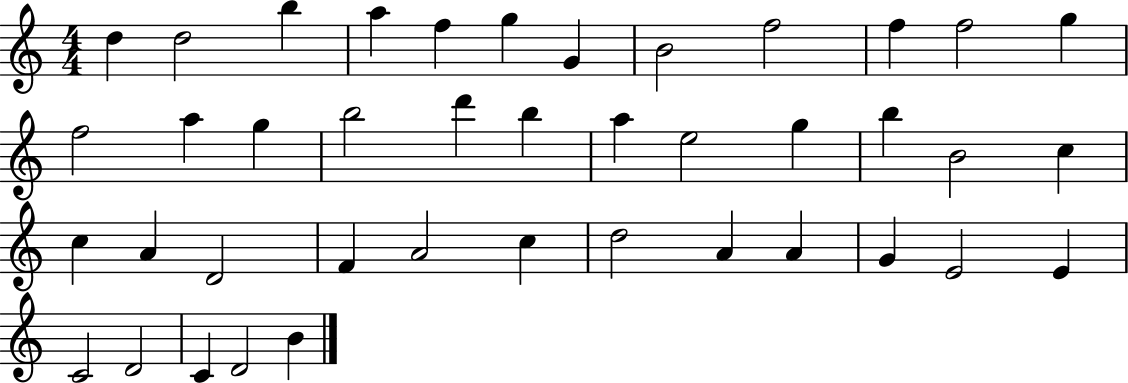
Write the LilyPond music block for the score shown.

{
  \clef treble
  \numericTimeSignature
  \time 4/4
  \key c \major
  d''4 d''2 b''4 | a''4 f''4 g''4 g'4 | b'2 f''2 | f''4 f''2 g''4 | \break f''2 a''4 g''4 | b''2 d'''4 b''4 | a''4 e''2 g''4 | b''4 b'2 c''4 | \break c''4 a'4 d'2 | f'4 a'2 c''4 | d''2 a'4 a'4 | g'4 e'2 e'4 | \break c'2 d'2 | c'4 d'2 b'4 | \bar "|."
}